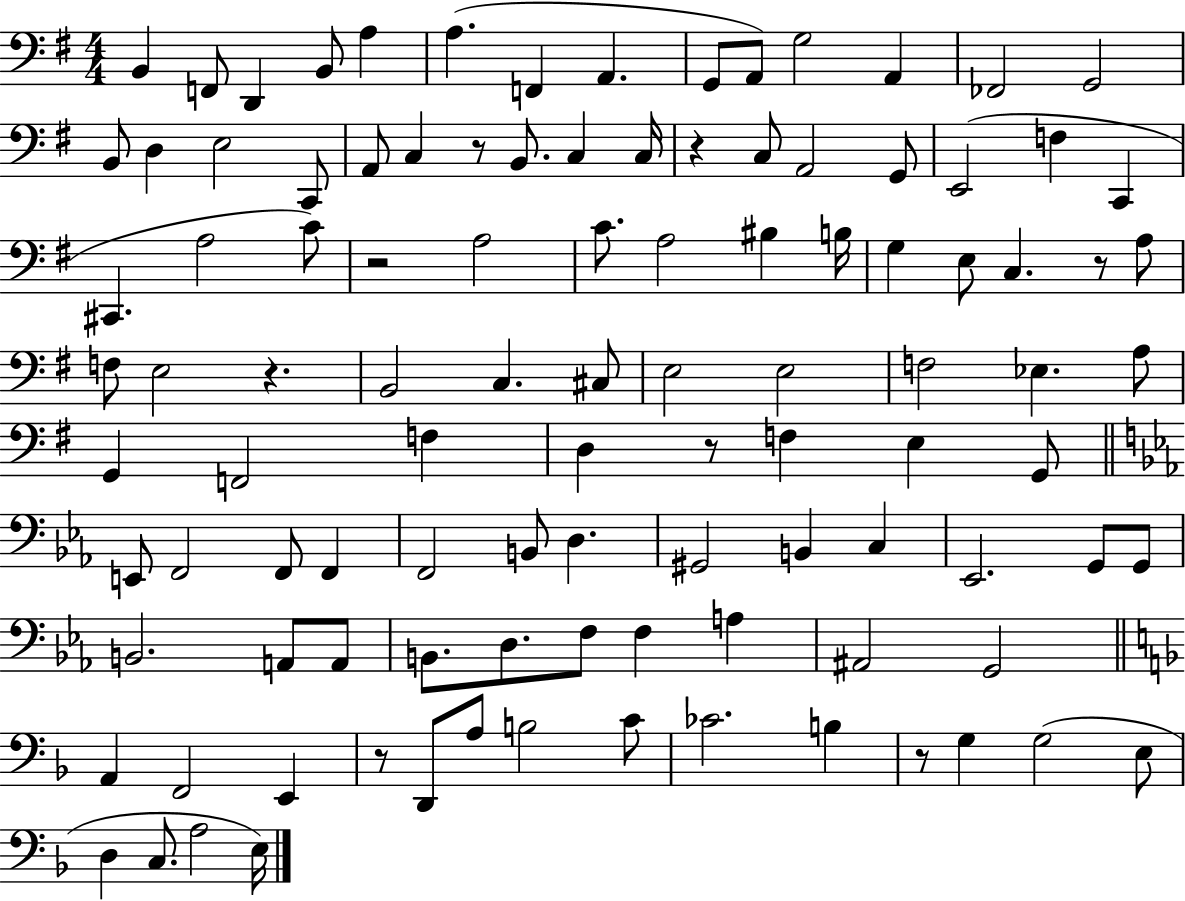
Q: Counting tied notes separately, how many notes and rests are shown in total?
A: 105